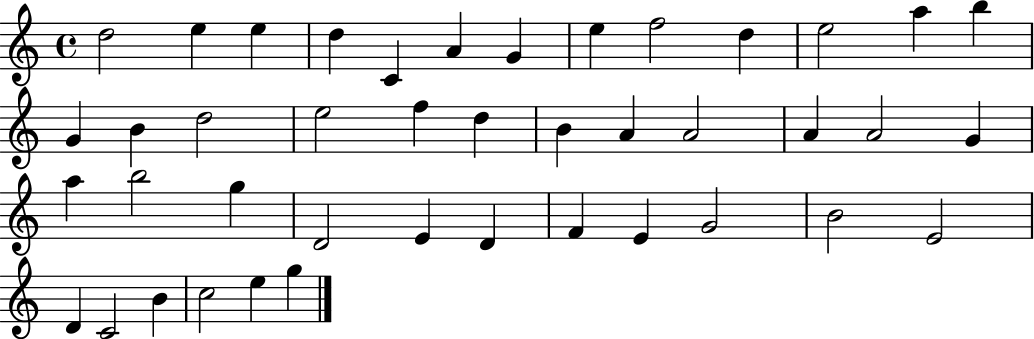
{
  \clef treble
  \time 4/4
  \defaultTimeSignature
  \key c \major
  d''2 e''4 e''4 | d''4 c'4 a'4 g'4 | e''4 f''2 d''4 | e''2 a''4 b''4 | \break g'4 b'4 d''2 | e''2 f''4 d''4 | b'4 a'4 a'2 | a'4 a'2 g'4 | \break a''4 b''2 g''4 | d'2 e'4 d'4 | f'4 e'4 g'2 | b'2 e'2 | \break d'4 c'2 b'4 | c''2 e''4 g''4 | \bar "|."
}